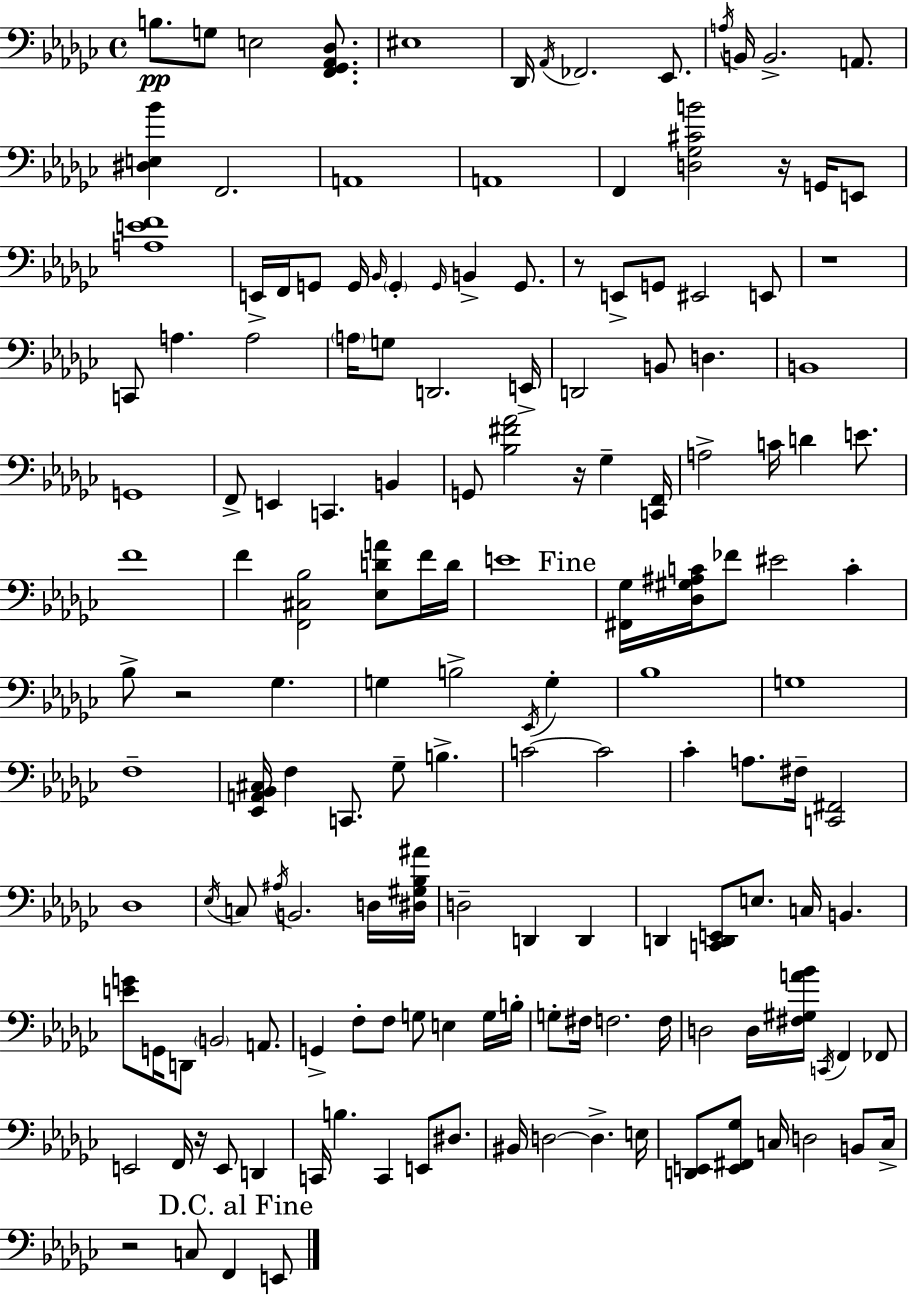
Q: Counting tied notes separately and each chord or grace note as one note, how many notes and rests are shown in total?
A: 157